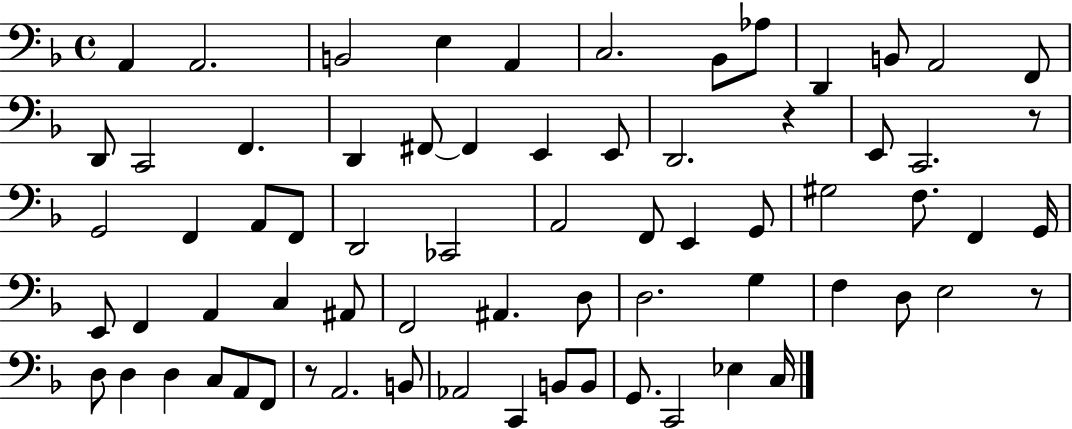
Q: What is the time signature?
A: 4/4